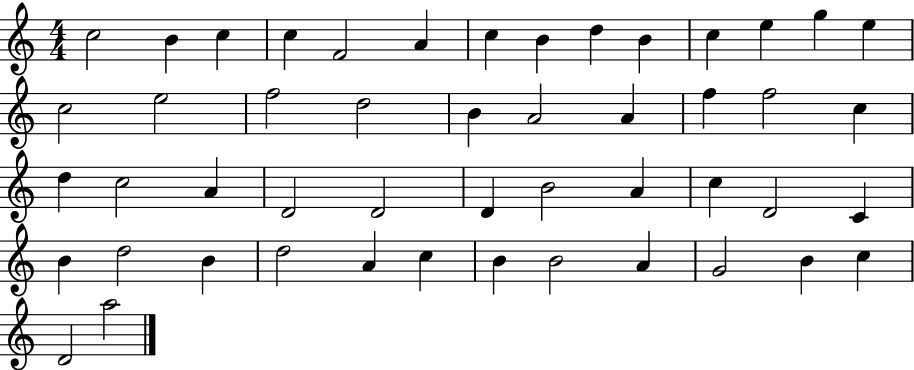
C5/h B4/q C5/q C5/q F4/h A4/q C5/q B4/q D5/q B4/q C5/q E5/q G5/q E5/q C5/h E5/h F5/h D5/h B4/q A4/h A4/q F5/q F5/h C5/q D5/q C5/h A4/q D4/h D4/h D4/q B4/h A4/q C5/q D4/h C4/q B4/q D5/h B4/q D5/h A4/q C5/q B4/q B4/h A4/q G4/h B4/q C5/q D4/h A5/h